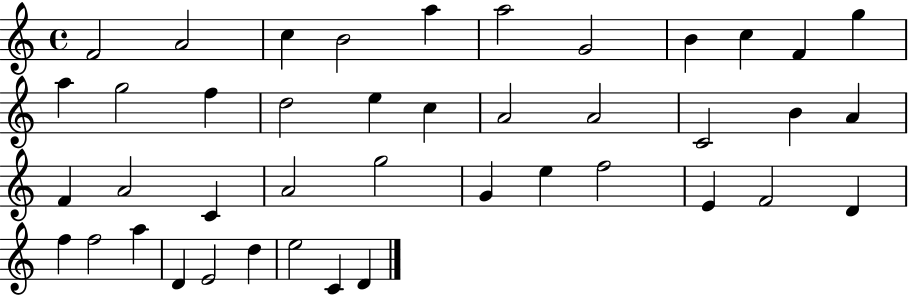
F4/h A4/h C5/q B4/h A5/q A5/h G4/h B4/q C5/q F4/q G5/q A5/q G5/h F5/q D5/h E5/q C5/q A4/h A4/h C4/h B4/q A4/q F4/q A4/h C4/q A4/h G5/h G4/q E5/q F5/h E4/q F4/h D4/q F5/q F5/h A5/q D4/q E4/h D5/q E5/h C4/q D4/q